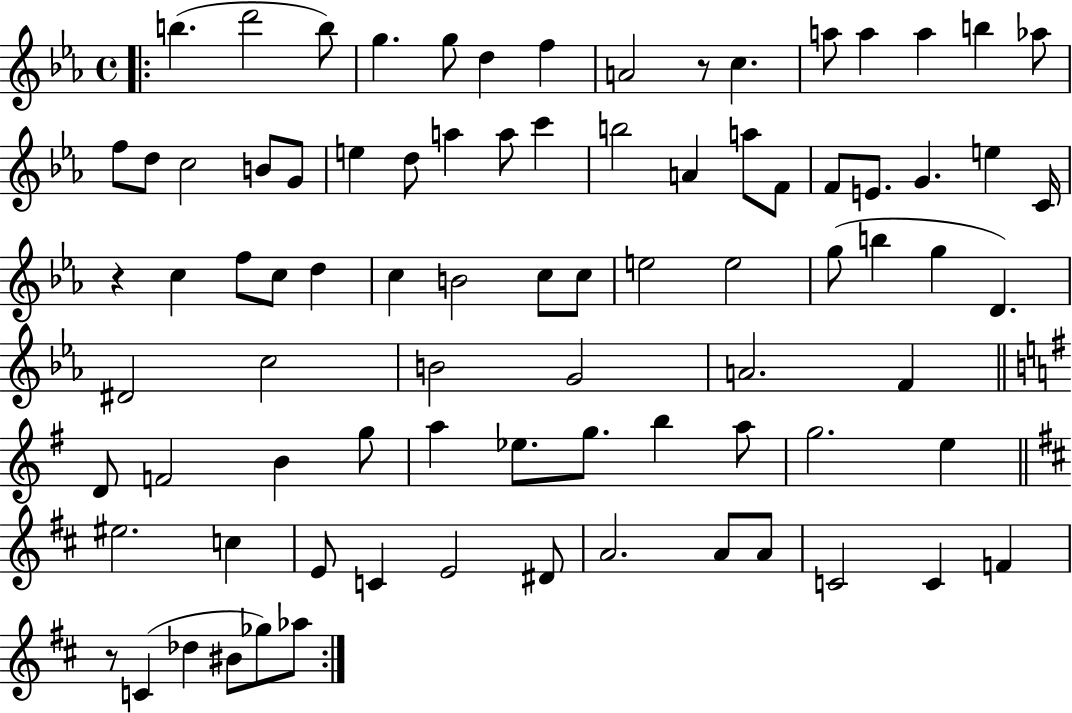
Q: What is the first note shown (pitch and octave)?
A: B5